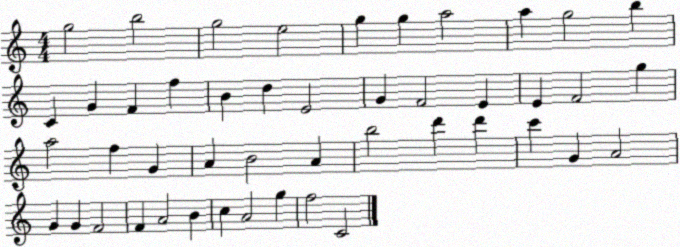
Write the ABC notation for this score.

X:1
T:
M:4/4
L:1/8
K:C
g4 b4 | g4 e4 | g2 g2 a4 | a2 g4 b2 |
C2 G2 F2 f2 | B2 d2 E4 | G2 F4 E2 | E2 F4 g2 |
a4 f2 G2 | A2 B4 A2 | b4 d'2 d'2 | c'2 G2 A4 |
G2 G2 F4 | F2 A4 B2 | c2 A4 g2 | f4 C4 |]